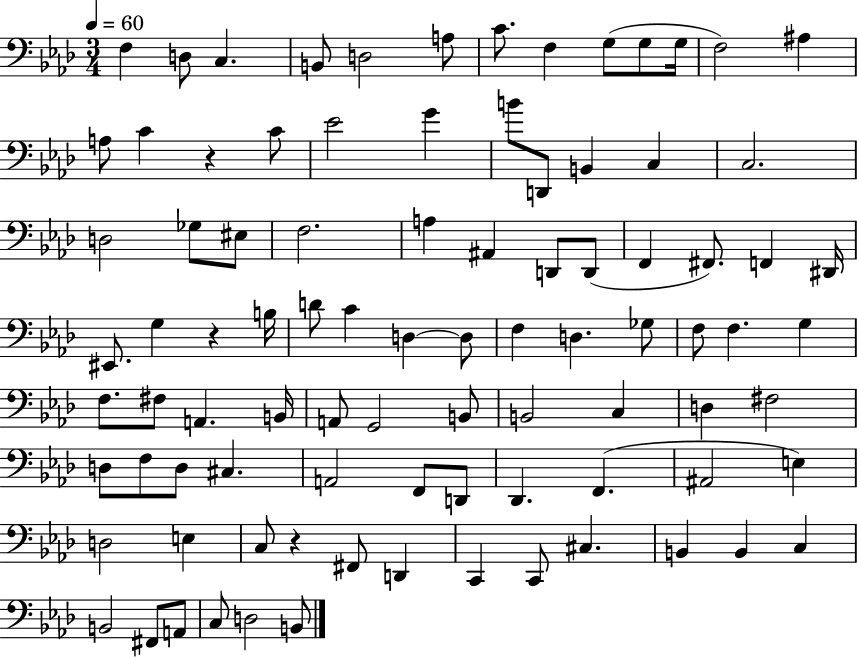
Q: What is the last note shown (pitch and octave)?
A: B2